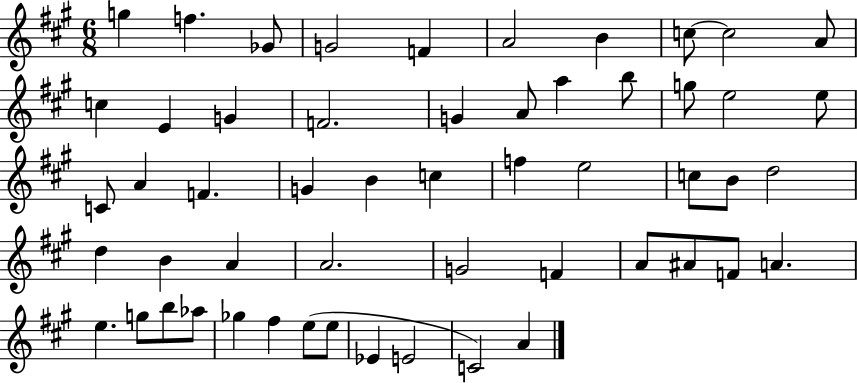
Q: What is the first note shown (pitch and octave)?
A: G5